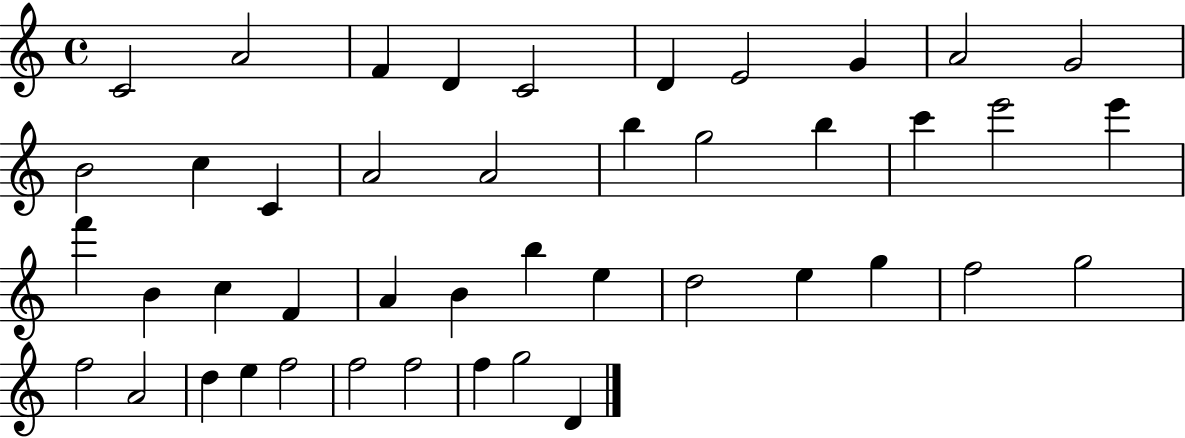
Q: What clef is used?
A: treble